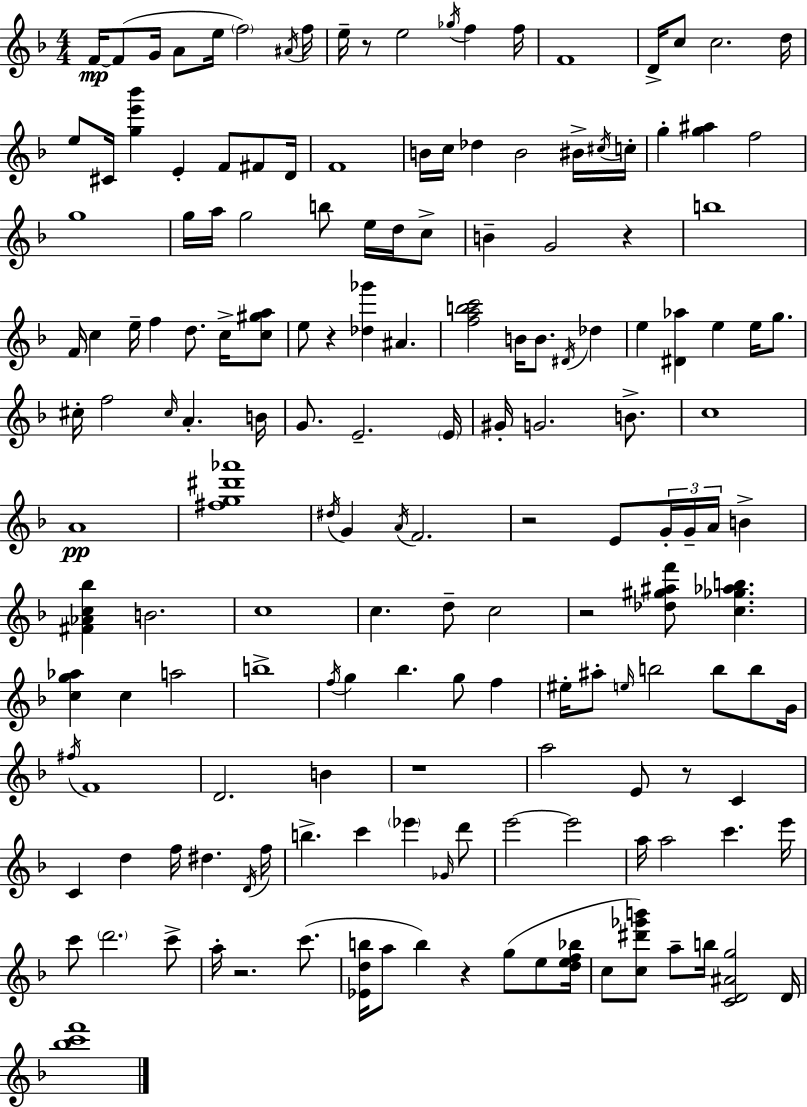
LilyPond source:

{
  \clef treble
  \numericTimeSignature
  \time 4/4
  \key f \major
  f'16~\mp f'8( g'16 a'8 e''16 \parenthesize f''2) \acciaccatura { ais'16 } f''16 | e''16-- r8 e''2 \acciaccatura { ges''16 } f''4 f''16 | f'1 | d'16-> c''8 c''2. d''16 | \break e''8 cis'16 <g'' e''' bes'''>4 e'4-. f'8 fis'8 d'16 | f'1 | b'16 c''16 des''4 b'2 bis'16-> \acciaccatura { cis''16 } c''16-. | g''4-. <g'' ais''>4 f''2 | \break g''1 | g''16 a''16 g''2 b''8 e''16 d''16 c''8-> | b'4-- g'2 r4 | b''1 | \break f'16 c''4 e''16-- f''4 d''8. c''16-> <c'' gis'' a''>8 | e''8 r4 <des'' ges'''>4 ais'4. | <f'' a'' b'' c'''>2 b'16 b'8. \acciaccatura { dis'16 } des''4 | e''4 <dis' aes''>4 e''4 e''16 g''8. | \break cis''16-. f''2 \grace { cis''16 } a'4.-. b'16 | g'8. e'2.-- \parenthesize e'16 | gis'16-. g'2. b'8.-> | c''1 | \break a'1\pp | <fis'' g'' dis''' aes'''>1 | \acciaccatura { dis''16 } g'4 \acciaccatura { a'16 } f'2. | r2 e'8 \tuplet 3/2 { g'16-. g'16-- a'16 } b'4-> | \break <fis' aes' c'' bes''>4 b'2. | c''1 | c''4. d''8-- c''2 | r2 <des'' gis'' ais'' f'''>8 <c'' ges'' aes'' b''>4. | \break <c'' g'' aes''>4 c''4 a''2 | b''1-> | \acciaccatura { f''16 } g''4 bes''4. g''8 f''4 | eis''16-. ais''8-. \grace { e''16 } b''2 b''8 b''8 g'16 | \break \acciaccatura { fis''16 } f'1 | d'2. b'4 | r1 | a''2 e'8 r8 c'4 | \break c'4 d''4 f''16 dis''4. \acciaccatura { d'16 } f''16 | b''4.-> c'''4 \parenthesize ees'''4 \grace { ges'16 } d'''8 | e'''2~ e'''2 | a''16 a''2 c'''4. e'''16 | \break c'''8 \parenthesize d'''2. c'''8-> | a''16-. r2. c'''8.( | <ees' d'' b''>16 a''8 b''4) r4 g''8( e''8 <d'' e'' f'' bes''>16 | c''8 <c'' dis''' ges''' b'''>8) a''8-- b''16 <c' d' ais' g''>2 d'16 | \break <bes'' c''' f'''>1 | \bar "|."
}